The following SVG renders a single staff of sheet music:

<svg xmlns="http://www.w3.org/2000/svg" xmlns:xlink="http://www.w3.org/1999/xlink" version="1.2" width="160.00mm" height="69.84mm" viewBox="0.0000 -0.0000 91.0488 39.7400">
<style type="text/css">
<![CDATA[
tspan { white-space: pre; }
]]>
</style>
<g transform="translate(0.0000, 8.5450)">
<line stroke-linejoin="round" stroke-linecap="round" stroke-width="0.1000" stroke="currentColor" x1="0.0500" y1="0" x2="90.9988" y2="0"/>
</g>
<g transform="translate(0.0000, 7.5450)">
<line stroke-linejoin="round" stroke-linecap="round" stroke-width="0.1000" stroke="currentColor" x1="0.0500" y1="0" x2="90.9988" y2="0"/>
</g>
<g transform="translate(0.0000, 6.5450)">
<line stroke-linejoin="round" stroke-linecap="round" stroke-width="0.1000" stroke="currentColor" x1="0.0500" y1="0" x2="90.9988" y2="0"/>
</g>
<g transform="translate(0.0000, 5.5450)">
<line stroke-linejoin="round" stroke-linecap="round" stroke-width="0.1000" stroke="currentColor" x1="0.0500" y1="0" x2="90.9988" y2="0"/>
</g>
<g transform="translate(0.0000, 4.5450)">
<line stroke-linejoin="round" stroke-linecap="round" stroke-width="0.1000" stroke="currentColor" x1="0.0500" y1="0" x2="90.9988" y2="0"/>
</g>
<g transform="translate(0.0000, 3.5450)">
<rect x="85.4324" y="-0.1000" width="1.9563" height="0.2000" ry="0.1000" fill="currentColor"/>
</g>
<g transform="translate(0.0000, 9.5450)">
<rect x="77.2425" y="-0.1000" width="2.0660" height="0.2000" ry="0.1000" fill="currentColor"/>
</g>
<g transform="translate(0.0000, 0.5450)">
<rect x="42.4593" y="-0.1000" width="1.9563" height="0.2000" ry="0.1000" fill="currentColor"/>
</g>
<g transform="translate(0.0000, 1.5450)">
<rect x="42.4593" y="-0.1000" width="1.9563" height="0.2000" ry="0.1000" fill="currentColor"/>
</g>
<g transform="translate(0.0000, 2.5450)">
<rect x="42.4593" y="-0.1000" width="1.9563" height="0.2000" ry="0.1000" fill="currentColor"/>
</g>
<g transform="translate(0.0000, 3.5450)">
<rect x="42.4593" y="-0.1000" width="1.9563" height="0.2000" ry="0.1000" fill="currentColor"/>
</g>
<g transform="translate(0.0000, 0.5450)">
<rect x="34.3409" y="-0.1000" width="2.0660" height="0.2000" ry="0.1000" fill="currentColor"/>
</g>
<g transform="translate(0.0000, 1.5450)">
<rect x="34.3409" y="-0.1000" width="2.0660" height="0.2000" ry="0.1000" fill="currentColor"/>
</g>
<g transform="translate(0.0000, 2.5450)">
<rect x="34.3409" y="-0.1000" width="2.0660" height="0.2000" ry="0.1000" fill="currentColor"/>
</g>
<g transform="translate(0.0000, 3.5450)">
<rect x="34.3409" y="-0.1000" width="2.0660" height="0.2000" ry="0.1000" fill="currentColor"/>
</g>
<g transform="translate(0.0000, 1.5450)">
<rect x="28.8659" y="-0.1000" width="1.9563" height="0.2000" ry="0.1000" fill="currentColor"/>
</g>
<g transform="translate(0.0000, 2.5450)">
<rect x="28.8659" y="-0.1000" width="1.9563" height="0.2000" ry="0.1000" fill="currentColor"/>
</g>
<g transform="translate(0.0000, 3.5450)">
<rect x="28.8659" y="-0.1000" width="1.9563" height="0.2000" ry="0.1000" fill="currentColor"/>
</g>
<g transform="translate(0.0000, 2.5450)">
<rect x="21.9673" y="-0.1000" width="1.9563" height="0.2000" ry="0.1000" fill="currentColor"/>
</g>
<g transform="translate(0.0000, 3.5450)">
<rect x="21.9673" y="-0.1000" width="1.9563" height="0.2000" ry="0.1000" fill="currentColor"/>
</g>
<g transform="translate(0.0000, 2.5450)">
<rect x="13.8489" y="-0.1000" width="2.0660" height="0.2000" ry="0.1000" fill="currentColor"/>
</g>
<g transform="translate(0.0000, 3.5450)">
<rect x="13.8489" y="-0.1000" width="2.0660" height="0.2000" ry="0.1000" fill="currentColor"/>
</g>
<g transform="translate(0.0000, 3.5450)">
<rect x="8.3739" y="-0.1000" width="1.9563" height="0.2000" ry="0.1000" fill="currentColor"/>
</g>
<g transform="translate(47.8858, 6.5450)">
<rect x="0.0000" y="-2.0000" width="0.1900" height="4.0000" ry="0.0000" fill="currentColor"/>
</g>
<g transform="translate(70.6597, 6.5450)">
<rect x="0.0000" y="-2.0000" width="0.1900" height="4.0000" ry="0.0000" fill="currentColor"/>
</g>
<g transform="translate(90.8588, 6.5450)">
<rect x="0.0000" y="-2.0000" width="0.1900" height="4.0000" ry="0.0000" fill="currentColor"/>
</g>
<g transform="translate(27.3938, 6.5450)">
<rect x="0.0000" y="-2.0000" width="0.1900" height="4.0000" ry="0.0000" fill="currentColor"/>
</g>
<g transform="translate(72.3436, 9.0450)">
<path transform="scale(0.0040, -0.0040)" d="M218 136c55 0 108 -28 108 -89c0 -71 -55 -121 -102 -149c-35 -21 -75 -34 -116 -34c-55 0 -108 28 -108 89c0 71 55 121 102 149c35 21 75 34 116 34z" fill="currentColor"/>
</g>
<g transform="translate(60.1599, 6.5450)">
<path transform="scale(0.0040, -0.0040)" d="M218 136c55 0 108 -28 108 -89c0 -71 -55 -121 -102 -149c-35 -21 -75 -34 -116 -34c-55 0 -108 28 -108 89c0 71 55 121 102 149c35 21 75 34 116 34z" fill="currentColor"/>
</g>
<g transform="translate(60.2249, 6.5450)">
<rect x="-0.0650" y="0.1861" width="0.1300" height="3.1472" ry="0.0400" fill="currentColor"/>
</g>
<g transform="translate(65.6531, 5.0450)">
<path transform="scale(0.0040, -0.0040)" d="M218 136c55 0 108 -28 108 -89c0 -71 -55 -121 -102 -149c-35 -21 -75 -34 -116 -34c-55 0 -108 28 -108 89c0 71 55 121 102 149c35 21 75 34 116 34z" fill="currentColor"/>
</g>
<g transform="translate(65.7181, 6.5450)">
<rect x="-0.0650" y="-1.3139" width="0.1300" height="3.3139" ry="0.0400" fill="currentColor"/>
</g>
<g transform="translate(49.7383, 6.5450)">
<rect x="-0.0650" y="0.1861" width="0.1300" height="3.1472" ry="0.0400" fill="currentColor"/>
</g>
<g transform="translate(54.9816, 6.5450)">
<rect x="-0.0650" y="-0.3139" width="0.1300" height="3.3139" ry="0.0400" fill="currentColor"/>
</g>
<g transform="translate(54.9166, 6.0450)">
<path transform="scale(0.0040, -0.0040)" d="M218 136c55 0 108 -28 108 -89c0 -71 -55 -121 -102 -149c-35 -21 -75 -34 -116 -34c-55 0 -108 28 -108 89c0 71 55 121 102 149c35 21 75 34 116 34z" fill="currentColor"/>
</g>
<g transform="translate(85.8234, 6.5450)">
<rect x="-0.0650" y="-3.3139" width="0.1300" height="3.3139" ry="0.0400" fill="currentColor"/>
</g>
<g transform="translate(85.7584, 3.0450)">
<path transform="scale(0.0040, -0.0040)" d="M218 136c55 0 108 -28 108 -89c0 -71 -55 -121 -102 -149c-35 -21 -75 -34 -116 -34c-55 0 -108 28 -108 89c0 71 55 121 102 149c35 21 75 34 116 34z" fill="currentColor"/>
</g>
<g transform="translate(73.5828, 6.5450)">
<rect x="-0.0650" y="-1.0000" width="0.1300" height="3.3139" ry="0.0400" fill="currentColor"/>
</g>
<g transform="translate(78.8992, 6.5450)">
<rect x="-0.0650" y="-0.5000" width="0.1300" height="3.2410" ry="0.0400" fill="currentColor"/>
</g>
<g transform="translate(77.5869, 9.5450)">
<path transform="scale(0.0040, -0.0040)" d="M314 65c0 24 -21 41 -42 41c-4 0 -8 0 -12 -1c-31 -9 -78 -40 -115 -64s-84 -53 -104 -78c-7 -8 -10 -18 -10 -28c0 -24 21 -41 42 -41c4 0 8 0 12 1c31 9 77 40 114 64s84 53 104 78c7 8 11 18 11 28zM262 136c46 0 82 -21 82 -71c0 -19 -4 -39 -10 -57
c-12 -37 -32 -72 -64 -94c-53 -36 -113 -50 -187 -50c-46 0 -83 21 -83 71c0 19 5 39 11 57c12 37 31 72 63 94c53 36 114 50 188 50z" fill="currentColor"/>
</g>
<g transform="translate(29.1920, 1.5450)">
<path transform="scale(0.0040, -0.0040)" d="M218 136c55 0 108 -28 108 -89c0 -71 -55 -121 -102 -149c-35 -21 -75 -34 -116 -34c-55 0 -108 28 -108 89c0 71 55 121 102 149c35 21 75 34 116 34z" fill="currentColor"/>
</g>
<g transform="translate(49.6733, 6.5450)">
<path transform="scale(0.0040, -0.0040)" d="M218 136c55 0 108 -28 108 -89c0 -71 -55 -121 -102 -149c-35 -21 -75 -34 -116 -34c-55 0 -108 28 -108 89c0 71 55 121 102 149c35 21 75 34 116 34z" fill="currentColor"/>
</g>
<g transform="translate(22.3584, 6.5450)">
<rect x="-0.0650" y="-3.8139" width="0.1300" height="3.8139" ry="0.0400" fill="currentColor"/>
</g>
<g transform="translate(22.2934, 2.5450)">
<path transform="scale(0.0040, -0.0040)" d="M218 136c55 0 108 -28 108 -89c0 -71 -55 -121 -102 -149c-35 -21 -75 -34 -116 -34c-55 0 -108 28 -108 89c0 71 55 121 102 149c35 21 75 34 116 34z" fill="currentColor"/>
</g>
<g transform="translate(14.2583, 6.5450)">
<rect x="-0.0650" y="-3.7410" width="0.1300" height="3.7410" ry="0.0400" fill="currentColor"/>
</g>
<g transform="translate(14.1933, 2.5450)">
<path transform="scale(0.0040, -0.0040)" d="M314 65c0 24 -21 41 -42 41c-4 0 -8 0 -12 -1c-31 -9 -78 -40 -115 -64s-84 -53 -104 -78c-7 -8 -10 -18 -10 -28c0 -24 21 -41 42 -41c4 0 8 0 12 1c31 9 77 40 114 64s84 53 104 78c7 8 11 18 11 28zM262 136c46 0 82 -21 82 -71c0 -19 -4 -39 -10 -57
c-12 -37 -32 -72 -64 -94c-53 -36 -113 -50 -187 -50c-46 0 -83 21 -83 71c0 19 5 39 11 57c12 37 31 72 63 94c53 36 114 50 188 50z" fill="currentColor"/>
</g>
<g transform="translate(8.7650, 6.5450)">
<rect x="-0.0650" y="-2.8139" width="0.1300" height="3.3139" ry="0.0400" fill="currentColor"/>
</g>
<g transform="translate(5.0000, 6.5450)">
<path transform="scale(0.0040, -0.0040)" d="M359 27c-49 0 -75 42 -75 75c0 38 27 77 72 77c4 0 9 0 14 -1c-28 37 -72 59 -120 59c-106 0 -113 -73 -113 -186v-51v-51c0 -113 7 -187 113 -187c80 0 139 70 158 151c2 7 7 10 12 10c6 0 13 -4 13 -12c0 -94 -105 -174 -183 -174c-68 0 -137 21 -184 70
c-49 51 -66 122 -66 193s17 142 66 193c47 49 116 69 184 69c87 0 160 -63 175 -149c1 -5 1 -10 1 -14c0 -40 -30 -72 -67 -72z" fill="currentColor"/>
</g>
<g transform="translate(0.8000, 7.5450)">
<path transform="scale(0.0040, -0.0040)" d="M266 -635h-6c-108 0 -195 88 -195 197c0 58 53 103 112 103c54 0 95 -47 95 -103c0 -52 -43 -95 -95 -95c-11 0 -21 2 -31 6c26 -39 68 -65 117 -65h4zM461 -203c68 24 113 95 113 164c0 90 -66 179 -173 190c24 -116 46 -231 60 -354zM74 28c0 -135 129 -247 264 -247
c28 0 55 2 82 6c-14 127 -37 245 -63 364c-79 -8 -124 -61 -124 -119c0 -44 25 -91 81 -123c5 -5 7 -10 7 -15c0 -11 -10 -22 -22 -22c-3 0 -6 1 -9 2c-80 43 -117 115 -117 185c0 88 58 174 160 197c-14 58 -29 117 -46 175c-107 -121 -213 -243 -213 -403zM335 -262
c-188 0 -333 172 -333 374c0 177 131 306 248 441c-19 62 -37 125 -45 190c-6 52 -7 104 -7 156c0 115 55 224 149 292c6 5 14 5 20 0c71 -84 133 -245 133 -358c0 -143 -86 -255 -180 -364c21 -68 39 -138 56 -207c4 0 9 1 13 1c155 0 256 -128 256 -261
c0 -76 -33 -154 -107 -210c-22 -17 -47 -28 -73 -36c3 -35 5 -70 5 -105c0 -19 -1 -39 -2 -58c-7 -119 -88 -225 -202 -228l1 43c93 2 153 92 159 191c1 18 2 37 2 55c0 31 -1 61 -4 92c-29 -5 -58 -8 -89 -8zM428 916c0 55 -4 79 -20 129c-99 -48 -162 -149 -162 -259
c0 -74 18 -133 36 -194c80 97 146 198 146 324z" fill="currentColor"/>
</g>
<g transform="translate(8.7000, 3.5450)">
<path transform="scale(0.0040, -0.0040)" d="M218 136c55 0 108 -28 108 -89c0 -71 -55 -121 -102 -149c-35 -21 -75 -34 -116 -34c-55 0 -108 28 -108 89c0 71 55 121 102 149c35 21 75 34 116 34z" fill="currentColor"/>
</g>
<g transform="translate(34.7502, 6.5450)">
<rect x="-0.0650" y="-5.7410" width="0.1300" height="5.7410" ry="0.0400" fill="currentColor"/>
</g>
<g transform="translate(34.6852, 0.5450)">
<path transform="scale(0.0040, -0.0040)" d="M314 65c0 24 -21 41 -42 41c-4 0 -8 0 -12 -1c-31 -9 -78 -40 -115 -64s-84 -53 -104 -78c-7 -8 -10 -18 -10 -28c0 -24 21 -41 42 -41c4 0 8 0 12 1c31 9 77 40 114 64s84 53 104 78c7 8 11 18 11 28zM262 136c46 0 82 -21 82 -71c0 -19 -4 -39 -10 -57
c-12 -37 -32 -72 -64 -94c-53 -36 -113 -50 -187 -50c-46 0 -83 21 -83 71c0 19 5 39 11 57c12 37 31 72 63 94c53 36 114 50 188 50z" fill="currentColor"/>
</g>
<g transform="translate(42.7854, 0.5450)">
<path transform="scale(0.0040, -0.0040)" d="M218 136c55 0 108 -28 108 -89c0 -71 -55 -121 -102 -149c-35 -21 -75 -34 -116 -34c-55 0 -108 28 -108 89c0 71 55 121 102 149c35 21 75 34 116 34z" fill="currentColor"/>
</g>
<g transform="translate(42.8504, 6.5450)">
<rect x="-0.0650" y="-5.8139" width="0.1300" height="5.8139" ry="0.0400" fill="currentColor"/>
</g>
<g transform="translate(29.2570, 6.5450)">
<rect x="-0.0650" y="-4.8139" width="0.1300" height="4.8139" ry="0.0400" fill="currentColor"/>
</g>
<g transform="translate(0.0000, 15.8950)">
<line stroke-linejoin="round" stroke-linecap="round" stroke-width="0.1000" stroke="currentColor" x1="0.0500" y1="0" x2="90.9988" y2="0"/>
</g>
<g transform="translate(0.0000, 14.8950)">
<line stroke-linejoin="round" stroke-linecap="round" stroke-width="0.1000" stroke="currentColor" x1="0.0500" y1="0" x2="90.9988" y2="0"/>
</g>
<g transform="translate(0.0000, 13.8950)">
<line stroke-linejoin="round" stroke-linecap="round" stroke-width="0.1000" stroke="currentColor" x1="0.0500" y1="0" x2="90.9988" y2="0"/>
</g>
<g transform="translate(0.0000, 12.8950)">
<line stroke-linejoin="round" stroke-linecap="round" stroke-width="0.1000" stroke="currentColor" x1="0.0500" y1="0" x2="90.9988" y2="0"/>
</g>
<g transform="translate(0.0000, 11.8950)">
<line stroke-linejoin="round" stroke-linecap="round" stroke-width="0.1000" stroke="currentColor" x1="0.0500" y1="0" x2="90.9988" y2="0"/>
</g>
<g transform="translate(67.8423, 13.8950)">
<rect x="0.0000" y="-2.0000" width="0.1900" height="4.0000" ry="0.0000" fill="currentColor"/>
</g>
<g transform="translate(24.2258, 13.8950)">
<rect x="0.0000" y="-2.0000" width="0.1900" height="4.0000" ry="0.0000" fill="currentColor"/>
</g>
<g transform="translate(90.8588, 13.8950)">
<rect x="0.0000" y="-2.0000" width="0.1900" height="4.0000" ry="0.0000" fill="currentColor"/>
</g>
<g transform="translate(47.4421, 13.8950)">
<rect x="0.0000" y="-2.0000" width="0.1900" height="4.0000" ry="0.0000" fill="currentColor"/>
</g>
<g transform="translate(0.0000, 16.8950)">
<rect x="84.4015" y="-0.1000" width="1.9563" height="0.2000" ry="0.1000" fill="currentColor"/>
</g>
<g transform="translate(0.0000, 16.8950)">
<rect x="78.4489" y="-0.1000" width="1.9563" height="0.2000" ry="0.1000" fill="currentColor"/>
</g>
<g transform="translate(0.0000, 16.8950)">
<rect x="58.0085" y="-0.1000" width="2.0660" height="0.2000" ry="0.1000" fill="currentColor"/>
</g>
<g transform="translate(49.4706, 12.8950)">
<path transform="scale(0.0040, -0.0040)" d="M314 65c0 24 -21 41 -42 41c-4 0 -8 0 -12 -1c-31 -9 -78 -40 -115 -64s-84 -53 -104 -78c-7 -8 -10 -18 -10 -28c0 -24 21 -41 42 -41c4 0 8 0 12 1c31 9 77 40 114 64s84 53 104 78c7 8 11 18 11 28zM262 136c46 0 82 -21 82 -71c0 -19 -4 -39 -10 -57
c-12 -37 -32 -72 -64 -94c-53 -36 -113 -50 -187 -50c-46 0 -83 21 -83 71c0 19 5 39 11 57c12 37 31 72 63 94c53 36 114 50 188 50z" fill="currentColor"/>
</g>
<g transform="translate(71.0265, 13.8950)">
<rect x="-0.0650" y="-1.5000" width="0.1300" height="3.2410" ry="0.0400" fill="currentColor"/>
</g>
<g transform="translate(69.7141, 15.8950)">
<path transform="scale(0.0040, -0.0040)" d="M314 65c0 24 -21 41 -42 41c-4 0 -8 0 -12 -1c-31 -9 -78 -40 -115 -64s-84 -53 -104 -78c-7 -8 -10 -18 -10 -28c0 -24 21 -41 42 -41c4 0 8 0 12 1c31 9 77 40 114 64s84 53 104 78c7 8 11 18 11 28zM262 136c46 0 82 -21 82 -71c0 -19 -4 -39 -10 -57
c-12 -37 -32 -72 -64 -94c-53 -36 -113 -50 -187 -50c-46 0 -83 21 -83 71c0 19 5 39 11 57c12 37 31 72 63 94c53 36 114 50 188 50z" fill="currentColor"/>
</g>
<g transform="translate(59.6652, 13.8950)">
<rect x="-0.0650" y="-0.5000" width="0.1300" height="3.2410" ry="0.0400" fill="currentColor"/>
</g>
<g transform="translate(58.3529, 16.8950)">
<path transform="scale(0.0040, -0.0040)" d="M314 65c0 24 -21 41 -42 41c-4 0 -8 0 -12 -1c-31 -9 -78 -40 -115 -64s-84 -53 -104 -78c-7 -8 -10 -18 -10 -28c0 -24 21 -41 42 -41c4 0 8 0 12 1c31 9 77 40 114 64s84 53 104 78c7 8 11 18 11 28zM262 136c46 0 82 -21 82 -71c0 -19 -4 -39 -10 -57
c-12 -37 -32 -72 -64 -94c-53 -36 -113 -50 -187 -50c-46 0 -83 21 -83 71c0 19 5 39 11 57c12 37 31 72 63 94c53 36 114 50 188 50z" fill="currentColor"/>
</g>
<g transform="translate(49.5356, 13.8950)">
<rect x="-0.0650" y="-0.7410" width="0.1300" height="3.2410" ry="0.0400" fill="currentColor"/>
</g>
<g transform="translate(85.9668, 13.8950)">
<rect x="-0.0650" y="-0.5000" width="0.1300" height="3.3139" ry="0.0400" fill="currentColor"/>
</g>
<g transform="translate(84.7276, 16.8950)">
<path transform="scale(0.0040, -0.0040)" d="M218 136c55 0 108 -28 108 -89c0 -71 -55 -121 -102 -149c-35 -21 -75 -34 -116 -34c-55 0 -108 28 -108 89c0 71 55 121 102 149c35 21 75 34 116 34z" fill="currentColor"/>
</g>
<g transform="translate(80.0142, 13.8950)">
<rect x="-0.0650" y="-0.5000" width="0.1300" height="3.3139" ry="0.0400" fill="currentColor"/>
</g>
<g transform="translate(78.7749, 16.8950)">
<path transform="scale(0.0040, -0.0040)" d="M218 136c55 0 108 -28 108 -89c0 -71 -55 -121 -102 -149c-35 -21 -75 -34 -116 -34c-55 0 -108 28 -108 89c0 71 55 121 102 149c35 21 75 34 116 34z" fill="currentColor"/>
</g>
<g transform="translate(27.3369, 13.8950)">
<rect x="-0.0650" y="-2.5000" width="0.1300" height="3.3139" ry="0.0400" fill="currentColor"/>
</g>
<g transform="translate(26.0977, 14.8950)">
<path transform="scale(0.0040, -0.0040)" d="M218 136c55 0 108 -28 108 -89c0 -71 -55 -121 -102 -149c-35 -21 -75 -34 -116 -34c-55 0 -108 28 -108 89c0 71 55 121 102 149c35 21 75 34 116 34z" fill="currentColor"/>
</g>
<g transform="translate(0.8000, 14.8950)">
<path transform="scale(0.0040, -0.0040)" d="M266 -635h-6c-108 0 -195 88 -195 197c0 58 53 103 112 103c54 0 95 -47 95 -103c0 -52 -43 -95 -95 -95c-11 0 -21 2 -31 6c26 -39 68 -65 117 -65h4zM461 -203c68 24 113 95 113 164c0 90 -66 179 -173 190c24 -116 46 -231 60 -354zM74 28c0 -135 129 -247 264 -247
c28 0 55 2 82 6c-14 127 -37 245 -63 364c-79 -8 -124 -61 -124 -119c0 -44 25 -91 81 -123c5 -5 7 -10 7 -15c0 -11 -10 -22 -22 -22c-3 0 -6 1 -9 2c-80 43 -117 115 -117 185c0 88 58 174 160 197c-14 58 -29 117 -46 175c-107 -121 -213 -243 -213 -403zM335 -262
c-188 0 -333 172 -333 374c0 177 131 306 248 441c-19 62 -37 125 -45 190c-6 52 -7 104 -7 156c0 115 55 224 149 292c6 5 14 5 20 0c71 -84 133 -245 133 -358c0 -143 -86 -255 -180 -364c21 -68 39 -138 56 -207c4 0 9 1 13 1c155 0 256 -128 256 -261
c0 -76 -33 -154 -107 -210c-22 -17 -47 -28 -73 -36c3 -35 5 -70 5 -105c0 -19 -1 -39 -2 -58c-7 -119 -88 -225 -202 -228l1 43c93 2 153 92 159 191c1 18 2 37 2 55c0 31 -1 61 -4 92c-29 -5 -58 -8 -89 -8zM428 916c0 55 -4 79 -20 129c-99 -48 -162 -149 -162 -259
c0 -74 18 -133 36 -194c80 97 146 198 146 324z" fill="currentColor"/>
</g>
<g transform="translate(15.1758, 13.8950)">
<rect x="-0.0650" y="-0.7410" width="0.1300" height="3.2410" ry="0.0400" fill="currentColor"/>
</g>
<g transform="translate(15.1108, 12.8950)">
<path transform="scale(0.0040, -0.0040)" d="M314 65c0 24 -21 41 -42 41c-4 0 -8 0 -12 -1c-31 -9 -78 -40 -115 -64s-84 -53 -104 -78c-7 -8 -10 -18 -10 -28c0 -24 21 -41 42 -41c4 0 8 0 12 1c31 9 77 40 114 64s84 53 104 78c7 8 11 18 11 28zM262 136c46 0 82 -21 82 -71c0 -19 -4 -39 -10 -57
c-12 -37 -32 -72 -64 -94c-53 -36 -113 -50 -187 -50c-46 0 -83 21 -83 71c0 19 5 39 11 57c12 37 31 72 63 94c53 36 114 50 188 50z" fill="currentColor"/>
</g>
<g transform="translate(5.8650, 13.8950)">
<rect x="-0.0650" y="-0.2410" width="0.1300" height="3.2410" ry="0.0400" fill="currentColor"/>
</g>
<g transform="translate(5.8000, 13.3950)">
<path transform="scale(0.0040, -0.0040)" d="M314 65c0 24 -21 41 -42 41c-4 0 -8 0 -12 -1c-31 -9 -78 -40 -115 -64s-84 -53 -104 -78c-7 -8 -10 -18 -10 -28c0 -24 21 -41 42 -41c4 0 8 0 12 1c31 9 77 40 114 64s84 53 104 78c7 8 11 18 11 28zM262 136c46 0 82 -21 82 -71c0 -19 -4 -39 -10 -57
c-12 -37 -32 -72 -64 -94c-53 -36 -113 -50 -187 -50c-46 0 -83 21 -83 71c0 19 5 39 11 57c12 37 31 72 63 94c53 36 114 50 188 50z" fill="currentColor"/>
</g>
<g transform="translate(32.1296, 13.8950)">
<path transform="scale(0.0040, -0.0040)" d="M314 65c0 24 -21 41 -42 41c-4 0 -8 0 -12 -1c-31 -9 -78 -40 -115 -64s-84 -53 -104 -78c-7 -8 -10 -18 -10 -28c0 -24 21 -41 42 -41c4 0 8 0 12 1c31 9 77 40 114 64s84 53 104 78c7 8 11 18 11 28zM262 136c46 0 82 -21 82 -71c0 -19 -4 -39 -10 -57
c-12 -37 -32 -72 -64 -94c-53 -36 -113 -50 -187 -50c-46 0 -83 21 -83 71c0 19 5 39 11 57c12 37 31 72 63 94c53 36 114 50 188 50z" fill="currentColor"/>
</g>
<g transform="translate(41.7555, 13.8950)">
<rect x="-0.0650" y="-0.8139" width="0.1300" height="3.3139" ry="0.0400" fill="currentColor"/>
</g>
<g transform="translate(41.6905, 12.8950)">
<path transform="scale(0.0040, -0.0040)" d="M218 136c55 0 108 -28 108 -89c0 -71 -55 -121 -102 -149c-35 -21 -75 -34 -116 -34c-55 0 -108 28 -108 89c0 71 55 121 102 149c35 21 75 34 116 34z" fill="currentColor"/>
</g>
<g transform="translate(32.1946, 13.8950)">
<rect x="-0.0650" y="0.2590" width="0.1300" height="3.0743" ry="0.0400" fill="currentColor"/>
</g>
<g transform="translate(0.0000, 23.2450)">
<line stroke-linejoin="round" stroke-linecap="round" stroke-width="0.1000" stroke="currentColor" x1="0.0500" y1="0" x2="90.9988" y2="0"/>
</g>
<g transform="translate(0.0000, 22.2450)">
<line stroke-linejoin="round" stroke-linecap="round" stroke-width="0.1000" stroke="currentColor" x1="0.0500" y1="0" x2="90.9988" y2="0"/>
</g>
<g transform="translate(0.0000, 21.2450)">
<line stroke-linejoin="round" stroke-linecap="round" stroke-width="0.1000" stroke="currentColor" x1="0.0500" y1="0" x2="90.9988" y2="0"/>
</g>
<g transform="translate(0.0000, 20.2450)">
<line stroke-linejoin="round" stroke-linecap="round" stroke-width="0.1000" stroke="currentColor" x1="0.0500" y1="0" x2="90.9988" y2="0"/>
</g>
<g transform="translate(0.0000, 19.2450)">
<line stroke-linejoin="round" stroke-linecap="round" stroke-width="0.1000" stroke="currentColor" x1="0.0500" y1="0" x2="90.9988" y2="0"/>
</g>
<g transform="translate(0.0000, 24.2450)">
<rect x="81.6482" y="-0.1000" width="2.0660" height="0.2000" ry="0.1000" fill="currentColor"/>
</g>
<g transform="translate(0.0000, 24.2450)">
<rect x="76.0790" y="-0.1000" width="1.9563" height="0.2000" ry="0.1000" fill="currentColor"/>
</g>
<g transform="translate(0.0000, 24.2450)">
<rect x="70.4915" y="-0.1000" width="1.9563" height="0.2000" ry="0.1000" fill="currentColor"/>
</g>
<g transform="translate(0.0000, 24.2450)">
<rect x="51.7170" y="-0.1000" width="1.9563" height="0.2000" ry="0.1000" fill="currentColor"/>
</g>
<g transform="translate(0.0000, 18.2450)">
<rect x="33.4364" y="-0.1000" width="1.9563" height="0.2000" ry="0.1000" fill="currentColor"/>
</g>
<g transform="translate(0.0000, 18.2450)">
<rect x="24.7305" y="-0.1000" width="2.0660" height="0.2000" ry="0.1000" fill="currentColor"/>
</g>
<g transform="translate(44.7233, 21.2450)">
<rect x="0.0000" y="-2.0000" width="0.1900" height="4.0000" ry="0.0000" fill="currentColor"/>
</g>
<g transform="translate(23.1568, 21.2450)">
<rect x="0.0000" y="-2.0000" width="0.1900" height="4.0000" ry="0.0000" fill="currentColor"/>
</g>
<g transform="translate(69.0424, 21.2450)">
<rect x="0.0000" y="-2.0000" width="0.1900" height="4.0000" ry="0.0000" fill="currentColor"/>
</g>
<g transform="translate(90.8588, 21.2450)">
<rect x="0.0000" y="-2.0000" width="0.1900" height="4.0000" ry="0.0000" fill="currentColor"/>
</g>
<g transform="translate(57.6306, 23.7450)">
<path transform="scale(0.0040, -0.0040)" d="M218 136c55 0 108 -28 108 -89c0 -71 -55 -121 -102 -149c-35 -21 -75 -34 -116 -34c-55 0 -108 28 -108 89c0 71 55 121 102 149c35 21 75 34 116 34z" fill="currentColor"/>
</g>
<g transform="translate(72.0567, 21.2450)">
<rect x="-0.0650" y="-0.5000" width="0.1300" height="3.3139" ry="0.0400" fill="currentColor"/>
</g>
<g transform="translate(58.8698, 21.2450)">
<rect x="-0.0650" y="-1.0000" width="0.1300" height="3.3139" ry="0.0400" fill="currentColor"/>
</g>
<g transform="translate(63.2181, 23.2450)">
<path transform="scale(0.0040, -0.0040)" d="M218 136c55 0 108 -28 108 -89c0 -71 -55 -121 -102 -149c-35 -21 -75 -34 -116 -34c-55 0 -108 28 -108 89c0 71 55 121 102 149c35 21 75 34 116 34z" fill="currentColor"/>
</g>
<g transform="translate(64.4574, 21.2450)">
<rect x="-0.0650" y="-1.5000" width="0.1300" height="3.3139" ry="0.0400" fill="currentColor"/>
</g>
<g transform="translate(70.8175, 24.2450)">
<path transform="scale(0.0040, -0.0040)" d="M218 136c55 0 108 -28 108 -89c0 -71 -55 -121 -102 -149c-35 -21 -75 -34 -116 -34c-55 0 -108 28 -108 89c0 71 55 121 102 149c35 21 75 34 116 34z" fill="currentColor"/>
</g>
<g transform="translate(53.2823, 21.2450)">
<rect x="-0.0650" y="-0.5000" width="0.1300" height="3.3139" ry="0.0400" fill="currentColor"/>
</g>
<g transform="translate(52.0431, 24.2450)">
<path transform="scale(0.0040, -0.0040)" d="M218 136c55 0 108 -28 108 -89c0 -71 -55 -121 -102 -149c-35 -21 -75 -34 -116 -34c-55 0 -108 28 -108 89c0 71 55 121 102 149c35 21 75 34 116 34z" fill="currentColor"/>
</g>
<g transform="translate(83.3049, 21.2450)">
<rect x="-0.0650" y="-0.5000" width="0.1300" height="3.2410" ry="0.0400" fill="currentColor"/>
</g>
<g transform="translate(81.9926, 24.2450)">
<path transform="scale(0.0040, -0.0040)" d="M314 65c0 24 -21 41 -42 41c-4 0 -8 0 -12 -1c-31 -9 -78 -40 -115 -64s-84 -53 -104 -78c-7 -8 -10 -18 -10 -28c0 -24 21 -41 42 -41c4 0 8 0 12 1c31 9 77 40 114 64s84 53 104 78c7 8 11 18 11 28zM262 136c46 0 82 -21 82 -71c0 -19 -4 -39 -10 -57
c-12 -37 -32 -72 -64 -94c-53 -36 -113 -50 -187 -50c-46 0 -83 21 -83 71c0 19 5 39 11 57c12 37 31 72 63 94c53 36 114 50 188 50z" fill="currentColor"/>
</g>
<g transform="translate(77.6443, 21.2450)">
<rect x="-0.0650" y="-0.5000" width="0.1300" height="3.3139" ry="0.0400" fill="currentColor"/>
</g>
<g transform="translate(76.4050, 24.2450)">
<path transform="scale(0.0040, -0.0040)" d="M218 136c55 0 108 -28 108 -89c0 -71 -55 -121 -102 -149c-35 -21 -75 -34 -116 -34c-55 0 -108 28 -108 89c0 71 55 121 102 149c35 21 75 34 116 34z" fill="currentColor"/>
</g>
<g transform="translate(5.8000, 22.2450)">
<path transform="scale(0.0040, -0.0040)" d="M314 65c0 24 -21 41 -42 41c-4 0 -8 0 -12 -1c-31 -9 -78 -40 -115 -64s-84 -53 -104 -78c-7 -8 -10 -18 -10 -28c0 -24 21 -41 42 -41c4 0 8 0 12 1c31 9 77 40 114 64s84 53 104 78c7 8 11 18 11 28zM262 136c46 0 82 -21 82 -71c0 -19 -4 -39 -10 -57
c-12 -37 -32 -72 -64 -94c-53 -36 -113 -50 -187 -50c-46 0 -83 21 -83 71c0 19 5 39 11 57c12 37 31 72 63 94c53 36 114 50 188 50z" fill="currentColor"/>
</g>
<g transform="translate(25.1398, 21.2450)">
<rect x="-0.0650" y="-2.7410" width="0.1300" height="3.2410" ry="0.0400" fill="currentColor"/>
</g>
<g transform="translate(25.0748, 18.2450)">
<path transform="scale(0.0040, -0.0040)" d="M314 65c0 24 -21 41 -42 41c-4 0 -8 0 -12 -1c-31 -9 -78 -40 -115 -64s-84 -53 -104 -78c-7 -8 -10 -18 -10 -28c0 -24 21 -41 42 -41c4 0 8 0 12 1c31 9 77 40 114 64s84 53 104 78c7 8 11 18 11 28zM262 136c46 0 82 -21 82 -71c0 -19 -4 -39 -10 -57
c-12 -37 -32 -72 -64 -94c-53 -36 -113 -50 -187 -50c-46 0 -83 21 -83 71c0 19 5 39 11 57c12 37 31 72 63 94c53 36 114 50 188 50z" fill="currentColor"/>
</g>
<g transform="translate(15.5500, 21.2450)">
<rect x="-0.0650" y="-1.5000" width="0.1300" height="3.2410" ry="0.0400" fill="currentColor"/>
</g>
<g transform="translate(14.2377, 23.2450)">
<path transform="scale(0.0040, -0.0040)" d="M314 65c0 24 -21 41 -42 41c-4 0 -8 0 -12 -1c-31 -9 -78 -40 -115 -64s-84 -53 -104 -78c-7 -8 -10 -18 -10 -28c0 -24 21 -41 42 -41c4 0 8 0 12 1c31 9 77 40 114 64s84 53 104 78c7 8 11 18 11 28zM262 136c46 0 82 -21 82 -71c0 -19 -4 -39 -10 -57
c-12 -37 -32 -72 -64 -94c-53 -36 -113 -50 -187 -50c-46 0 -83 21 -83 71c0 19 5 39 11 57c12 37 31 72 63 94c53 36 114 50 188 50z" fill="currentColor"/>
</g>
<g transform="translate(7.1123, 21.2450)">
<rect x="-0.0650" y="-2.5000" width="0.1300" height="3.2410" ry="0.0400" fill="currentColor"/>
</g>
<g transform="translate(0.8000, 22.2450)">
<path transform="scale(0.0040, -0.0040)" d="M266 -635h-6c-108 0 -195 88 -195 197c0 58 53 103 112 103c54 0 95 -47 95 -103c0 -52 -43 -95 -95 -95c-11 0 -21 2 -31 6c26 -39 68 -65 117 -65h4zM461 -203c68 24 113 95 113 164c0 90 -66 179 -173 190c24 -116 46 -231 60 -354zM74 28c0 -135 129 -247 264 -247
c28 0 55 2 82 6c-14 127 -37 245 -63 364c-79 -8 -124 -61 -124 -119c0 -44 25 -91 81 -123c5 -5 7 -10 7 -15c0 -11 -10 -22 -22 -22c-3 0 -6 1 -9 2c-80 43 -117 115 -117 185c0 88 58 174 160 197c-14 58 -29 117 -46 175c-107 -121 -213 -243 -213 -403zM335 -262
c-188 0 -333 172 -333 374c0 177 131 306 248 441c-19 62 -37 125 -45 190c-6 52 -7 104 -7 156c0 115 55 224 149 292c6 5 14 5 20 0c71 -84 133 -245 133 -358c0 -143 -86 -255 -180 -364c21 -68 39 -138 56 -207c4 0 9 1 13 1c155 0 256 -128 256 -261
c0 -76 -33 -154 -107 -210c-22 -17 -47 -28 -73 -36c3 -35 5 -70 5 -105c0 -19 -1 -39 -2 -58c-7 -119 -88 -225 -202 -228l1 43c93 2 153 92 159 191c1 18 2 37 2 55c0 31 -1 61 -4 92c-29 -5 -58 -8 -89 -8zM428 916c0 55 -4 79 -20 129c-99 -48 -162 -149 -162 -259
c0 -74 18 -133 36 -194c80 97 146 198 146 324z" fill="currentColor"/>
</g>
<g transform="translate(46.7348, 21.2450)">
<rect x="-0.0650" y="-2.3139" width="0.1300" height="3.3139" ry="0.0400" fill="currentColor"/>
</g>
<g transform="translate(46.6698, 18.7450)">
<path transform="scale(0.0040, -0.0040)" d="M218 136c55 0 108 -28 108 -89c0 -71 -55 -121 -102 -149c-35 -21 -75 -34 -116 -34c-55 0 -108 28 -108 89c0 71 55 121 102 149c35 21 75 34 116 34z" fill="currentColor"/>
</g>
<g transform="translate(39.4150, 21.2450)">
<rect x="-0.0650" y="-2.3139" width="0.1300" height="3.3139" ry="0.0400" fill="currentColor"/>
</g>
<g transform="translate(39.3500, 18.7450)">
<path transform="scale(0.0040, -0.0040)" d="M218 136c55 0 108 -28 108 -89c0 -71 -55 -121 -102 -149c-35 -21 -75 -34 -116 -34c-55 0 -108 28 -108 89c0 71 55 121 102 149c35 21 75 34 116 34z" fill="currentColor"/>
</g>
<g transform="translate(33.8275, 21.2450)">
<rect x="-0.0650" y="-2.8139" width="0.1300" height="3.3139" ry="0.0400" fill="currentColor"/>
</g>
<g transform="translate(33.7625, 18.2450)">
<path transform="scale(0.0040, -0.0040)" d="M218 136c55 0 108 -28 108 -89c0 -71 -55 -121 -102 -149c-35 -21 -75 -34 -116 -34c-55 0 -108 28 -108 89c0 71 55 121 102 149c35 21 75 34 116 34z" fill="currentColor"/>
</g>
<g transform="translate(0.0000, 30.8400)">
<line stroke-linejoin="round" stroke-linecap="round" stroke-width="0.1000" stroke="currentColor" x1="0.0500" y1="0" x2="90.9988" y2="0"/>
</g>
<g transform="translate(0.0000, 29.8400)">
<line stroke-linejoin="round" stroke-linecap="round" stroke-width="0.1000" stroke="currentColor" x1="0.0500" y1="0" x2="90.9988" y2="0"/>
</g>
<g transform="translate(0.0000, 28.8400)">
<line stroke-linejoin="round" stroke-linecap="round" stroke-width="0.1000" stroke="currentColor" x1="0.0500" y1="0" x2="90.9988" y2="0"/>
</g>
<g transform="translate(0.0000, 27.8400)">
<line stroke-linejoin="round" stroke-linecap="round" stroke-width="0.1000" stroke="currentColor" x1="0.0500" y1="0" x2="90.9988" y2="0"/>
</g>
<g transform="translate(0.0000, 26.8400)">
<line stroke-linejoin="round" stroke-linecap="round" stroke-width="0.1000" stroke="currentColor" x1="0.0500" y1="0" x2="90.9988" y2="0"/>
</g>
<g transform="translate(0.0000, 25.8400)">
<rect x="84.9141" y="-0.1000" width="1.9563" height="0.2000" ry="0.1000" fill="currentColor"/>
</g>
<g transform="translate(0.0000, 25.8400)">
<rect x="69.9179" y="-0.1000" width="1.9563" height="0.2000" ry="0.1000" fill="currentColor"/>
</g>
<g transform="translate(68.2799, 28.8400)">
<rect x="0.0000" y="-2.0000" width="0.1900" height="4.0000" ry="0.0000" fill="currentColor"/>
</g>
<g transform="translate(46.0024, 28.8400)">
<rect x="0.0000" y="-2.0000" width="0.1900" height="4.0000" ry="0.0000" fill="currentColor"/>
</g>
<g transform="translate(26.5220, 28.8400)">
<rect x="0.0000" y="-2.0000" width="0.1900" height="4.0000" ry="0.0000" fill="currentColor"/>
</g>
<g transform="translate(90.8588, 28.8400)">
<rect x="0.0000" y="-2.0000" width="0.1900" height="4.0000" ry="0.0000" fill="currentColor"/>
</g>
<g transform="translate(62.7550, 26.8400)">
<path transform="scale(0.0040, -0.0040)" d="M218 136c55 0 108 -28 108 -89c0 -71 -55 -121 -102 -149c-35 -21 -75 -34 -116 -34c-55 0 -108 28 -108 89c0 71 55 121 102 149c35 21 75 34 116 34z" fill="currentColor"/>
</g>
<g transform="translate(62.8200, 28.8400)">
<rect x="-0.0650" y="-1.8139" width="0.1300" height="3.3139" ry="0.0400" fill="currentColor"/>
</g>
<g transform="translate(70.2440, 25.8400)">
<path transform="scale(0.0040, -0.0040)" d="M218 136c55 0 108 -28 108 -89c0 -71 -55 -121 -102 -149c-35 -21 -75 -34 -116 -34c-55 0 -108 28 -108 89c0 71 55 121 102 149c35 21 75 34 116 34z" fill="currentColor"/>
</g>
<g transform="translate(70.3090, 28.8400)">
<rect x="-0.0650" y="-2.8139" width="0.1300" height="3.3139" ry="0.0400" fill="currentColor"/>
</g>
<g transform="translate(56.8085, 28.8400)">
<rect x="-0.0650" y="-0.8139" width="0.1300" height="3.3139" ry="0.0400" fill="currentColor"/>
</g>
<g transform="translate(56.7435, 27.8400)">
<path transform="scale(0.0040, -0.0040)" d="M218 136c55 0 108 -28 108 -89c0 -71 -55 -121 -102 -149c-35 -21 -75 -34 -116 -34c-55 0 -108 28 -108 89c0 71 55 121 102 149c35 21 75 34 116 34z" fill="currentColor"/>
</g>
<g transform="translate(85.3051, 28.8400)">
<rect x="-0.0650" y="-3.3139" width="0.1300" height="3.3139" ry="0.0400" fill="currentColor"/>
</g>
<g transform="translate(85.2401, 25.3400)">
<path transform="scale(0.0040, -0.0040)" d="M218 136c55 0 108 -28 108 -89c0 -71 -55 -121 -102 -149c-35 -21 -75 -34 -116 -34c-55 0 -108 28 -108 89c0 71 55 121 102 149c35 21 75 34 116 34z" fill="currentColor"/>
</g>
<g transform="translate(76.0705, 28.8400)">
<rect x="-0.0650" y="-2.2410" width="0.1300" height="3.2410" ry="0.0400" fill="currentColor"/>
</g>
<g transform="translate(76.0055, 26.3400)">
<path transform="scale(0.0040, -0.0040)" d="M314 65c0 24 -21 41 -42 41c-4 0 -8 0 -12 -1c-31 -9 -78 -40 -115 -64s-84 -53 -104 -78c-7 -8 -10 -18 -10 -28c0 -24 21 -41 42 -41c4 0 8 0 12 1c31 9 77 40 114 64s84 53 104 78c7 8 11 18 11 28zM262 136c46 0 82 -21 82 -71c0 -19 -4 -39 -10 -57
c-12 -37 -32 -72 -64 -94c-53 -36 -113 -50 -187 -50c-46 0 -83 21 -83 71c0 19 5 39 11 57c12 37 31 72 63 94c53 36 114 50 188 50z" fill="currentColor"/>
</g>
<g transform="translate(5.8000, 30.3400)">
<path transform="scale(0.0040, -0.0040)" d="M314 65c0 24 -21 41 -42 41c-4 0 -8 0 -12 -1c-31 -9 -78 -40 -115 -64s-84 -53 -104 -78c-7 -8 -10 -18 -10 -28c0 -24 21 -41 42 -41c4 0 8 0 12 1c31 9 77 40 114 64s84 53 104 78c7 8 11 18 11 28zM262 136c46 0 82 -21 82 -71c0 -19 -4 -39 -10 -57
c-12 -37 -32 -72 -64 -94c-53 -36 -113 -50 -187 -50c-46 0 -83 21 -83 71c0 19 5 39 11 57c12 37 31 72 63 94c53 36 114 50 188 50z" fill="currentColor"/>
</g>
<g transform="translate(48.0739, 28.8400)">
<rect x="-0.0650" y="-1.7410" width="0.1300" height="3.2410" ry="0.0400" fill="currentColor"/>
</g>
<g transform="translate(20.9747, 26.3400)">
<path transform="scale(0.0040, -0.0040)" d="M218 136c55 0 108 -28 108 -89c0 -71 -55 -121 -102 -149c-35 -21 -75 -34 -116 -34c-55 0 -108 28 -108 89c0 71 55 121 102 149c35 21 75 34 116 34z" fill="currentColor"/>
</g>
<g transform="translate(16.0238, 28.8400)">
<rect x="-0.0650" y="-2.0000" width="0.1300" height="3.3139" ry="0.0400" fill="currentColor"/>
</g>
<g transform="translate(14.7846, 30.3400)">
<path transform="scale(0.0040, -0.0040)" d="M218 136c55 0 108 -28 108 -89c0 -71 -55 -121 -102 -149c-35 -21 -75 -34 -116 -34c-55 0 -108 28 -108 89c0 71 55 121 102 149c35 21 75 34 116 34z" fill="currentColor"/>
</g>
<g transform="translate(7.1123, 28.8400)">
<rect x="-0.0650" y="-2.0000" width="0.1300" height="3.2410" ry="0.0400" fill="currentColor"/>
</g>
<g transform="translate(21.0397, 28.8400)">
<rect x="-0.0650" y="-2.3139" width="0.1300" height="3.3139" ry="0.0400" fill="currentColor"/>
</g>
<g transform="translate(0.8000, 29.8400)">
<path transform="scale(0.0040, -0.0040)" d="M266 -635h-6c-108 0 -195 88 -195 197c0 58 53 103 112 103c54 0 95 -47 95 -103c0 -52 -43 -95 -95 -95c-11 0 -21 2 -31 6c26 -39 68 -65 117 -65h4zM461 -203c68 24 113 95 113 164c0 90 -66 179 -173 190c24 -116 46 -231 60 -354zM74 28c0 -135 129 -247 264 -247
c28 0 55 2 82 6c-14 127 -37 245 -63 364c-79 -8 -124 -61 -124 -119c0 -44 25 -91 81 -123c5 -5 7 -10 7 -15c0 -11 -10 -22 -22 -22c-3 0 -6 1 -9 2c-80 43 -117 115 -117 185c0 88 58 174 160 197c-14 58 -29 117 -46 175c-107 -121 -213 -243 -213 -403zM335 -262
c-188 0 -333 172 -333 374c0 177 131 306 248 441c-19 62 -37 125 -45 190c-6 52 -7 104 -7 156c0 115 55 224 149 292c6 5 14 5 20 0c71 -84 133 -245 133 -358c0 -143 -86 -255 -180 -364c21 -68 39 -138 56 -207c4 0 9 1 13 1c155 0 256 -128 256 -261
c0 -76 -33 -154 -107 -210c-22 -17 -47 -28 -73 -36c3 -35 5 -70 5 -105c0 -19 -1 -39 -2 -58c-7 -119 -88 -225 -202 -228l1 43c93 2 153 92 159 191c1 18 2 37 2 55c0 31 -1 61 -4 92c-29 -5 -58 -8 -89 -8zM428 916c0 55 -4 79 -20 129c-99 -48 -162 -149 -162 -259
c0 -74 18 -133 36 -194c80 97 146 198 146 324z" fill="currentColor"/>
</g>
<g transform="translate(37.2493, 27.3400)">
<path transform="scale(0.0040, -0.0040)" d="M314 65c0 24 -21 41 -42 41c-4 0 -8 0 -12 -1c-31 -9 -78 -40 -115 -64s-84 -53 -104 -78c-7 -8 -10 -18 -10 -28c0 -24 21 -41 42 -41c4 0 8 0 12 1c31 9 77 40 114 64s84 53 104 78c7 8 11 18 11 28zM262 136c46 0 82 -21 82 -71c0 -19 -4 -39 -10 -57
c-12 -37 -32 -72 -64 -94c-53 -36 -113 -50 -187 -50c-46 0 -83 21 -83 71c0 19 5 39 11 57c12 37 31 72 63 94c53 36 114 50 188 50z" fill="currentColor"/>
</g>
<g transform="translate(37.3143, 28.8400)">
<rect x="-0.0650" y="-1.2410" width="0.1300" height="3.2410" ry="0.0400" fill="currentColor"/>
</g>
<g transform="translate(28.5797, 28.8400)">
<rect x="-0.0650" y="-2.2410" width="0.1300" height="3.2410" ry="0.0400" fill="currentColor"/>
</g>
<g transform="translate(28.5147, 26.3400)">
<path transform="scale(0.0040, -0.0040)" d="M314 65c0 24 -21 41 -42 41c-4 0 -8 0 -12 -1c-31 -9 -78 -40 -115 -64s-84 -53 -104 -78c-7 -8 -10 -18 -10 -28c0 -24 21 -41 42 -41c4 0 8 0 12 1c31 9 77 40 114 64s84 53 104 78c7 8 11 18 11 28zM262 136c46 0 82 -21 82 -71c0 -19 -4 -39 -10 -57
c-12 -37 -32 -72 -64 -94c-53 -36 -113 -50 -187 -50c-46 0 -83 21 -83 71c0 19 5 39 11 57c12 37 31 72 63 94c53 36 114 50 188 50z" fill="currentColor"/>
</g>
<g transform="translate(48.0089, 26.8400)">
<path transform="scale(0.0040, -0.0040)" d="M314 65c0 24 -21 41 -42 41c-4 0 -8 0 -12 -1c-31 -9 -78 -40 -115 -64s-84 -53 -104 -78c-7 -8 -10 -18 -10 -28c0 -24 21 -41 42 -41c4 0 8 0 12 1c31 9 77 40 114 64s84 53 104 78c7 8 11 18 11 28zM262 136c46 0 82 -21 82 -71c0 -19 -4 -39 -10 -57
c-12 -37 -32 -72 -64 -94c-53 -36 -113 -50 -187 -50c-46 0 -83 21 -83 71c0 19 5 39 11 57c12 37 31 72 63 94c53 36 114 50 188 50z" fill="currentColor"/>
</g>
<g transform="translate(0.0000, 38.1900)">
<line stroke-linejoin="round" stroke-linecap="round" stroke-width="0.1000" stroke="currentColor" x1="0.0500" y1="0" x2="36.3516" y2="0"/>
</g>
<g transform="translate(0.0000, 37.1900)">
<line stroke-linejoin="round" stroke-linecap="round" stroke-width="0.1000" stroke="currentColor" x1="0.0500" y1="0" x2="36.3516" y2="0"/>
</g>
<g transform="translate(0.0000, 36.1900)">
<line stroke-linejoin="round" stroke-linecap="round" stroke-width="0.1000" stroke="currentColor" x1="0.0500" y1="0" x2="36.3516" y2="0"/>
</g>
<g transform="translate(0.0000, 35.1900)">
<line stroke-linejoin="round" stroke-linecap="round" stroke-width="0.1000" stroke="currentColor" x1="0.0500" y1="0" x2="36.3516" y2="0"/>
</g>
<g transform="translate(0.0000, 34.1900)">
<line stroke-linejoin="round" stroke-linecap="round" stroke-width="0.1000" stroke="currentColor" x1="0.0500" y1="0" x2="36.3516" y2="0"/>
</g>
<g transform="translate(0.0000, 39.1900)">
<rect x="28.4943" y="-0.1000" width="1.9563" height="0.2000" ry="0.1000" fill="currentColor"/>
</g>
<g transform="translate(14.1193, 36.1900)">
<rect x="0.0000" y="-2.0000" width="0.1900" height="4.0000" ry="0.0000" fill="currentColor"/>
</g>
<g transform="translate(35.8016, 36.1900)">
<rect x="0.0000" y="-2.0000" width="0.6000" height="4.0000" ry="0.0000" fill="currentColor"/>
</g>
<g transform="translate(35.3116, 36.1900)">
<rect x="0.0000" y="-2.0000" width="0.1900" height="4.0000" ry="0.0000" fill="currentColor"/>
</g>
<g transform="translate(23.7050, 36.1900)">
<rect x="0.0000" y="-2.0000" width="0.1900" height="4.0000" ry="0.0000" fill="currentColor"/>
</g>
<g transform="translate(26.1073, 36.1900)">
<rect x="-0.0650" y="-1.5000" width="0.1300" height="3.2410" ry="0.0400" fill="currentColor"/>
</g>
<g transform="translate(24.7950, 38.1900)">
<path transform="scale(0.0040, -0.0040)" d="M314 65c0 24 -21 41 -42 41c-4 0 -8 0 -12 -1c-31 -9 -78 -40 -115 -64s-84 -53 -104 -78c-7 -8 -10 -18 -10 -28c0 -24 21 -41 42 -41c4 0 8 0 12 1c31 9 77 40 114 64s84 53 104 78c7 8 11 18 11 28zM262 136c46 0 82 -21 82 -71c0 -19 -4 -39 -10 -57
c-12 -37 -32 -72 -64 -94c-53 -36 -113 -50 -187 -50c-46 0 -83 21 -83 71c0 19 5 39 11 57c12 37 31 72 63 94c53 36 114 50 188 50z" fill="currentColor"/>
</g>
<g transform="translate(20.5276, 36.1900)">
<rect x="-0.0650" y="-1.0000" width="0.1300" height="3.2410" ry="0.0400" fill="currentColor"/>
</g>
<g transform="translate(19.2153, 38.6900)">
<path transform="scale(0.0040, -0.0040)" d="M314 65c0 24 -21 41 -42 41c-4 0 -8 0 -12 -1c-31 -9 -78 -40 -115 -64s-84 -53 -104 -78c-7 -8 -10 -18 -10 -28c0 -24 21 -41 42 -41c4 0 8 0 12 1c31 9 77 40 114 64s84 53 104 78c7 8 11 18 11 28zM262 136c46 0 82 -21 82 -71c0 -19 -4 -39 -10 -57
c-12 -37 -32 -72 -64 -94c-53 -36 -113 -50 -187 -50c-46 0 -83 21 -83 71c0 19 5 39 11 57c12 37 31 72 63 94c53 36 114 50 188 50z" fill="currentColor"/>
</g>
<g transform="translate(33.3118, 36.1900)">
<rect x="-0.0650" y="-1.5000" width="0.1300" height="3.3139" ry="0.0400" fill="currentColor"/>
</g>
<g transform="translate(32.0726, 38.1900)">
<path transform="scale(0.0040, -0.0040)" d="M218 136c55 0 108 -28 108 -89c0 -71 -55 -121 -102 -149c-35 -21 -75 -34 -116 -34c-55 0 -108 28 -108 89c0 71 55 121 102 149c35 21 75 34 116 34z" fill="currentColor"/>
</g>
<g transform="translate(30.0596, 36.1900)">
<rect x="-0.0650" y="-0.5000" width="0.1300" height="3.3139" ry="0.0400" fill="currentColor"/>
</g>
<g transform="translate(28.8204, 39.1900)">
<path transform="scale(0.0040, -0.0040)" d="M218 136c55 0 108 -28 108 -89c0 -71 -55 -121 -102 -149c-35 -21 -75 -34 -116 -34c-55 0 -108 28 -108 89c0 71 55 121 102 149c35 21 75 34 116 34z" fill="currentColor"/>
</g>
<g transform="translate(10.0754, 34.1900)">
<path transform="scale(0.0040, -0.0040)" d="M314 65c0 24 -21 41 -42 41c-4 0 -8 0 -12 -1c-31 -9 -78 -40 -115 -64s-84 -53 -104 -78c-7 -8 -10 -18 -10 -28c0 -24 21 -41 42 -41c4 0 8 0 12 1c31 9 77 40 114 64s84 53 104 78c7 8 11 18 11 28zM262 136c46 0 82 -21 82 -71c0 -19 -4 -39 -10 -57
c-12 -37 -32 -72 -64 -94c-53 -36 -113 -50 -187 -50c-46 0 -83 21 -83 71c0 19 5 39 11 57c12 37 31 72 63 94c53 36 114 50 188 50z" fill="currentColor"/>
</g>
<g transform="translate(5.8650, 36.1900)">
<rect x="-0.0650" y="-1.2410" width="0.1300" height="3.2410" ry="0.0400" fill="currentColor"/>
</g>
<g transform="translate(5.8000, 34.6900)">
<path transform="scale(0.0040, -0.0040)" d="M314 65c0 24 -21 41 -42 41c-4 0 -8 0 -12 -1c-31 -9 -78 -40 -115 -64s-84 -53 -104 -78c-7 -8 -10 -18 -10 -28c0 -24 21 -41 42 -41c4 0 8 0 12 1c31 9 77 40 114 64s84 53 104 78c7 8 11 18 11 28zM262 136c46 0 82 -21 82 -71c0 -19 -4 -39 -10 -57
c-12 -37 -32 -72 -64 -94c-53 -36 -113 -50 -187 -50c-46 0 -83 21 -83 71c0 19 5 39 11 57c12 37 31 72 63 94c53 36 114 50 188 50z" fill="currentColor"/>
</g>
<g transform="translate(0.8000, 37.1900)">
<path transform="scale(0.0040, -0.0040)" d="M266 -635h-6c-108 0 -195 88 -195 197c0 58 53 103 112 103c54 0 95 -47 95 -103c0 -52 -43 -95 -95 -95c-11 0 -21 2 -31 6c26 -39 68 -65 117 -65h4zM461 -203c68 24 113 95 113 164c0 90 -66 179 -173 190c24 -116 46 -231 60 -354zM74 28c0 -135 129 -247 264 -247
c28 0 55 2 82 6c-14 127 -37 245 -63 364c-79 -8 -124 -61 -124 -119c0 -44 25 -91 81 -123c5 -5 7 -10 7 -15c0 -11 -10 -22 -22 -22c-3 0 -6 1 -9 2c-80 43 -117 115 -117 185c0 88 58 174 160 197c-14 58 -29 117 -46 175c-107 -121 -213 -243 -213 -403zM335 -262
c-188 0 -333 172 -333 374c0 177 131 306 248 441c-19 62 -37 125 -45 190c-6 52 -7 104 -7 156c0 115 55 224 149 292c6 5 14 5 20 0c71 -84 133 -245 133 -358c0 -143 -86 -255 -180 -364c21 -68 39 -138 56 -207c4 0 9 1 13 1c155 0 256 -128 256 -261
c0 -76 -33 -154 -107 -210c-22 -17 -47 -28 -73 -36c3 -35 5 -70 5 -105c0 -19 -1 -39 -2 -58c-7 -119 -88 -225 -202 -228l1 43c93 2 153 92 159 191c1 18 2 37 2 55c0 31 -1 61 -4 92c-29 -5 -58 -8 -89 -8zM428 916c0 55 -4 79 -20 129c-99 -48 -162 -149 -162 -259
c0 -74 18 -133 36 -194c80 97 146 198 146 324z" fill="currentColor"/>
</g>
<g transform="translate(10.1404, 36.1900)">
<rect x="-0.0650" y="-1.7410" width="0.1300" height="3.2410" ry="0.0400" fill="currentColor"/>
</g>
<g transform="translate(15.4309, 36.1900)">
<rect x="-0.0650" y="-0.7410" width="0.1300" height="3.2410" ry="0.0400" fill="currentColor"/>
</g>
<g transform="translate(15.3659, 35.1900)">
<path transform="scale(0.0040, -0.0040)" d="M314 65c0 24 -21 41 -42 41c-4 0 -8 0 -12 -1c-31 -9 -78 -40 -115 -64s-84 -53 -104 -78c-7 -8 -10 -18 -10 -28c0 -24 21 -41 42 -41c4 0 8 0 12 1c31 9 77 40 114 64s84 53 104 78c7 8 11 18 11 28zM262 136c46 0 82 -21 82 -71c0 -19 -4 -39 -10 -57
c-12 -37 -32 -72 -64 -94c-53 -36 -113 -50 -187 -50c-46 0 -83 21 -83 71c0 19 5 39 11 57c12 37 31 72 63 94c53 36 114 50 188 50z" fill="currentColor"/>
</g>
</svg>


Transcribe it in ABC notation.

X:1
T:
M:C
L:1/8
K:C
a2 c'4 c'2 | e'2 g'4 g'2 | B2 c2 B2 e2 | D2 C4 b2 |
c4 d4 | G2 B4 d2 | d4 C4 | E4 C2 C2 |
G4 E4 | a4 a2 g2 | g2 C2 D2 E2 | C2 C2 C4 |
F4 F2 g2 | g4 e4 | f4 d2 f2 | a2 g4 b2 |
e4 f4 | d4 D4 | E4 C2 E2 |]